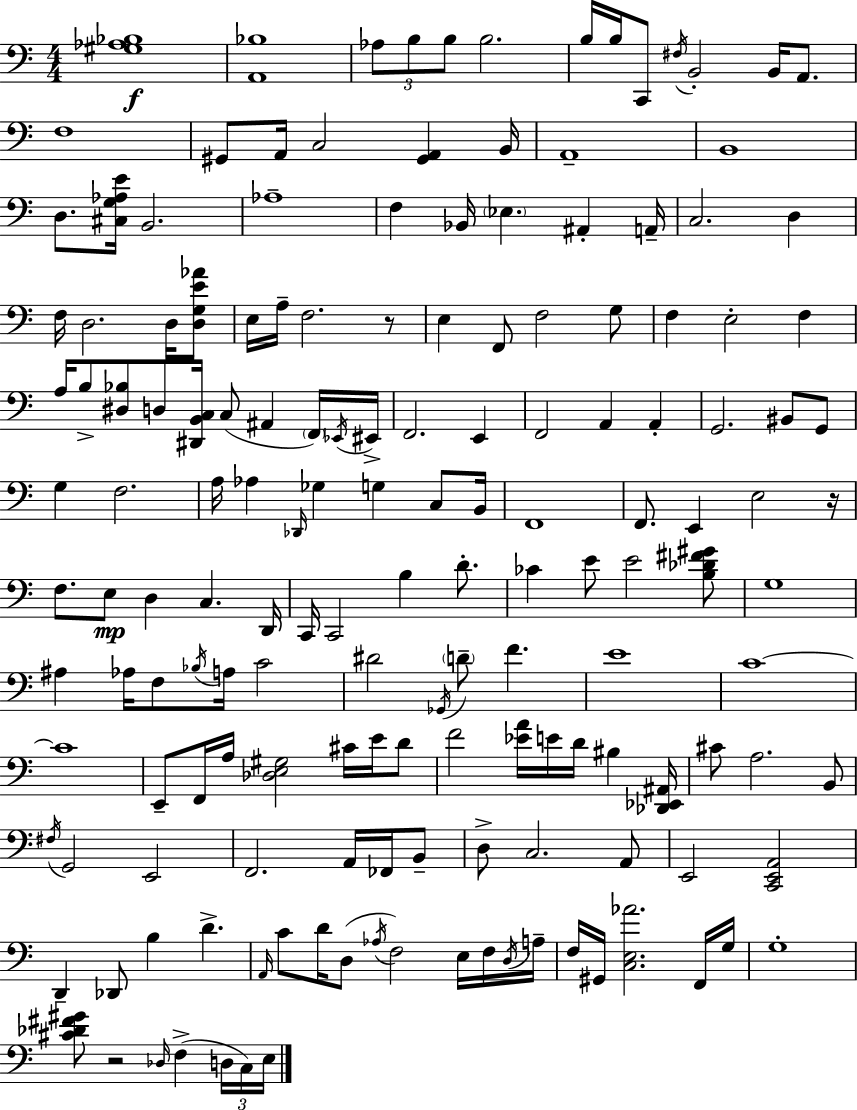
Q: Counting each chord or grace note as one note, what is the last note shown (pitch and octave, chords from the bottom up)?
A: E3